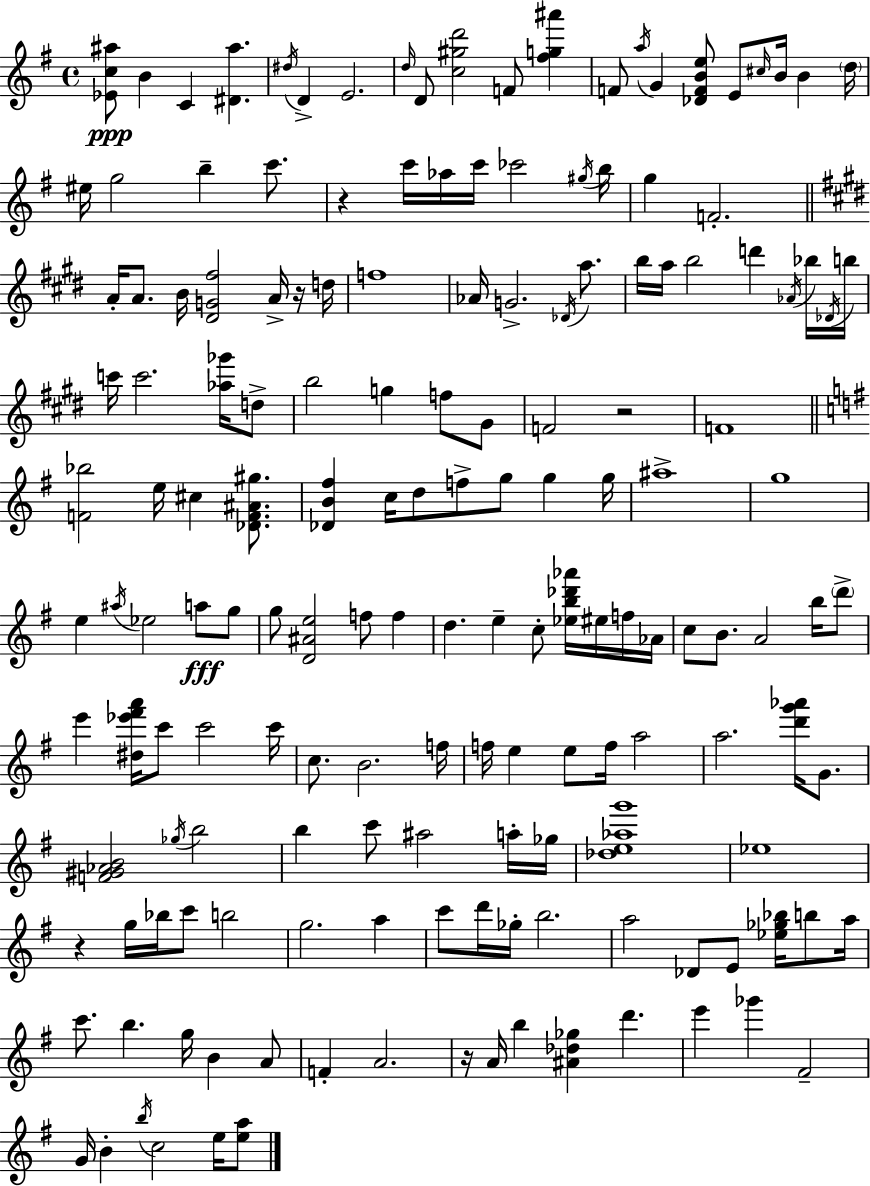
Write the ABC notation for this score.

X:1
T:
M:C
L:1/8
K:Em
!ppp![_Ec^a] B2 C2 [^D^a]3 | {/^d/2} !accent!=D2 E6 | {d/2} D [c^gd']4 =F [^f=g^a']2 | =F {/a/2} G2 [_D=FBe] E {^c/2} B/2 B2 =d/2 |
^e/2 g4 !tenuto!b2 c'3/2 | z2 c'/2 _a/2 c'/2 _c'4 {/^g/2} b/2 | g2 .=F6 ||
K:E
.A/2 A3/2 B/2 [D=Gf]4 !accent!A/2 z/2 =d/2 | =f8 | _A/2 !accent!=G6 {/_D/2} =a3/2 | b/2 a/2 b4 =d'2 {/_A/2} _b/2 {/_D/2} =b/2 |
=c'/2 =c'6 [_a_g']/2 !accent!=d | b4 =g2 =f ^G | =F4 z4 | =F8 ||
K:G
[=F_b]4 e/2 ^c2 [_D=F^A^g]3/2 | [_DBf]2 c/2 =d !accent!=f g g2 g/2 | !accent!^a8 | g8 |
e2 {/^a/2} _e4 !fff!=a g | g [D^Ae]4 =f =f2 | d3 !tenuto!e2 .c [_eb_d'_a']/2 ^e/2 =f/2 _A/2 | c B3/2 A4 b/2 !accent!d' |
e'2 [^d_e'f'a']/2 c' c'4 c'/2 | c3/2 B6 =f/2 | =f/2 e2 e =f/2 a4 | a6 [d'g'_a']/2 G3/2 |
[=F^G_AB]4 {/_g/2} b4 | b2 c' ^a4 .=a/2 _g/2 | [_de_ag']8 | _e8 |
z2 g/2 _b/2 c' =b4 | g6 a2 | c' d'/2 ._g/2 b6 | a4 _D E [_e_g_b]/2 =b a/2 |
c'3/2 b3 g/2 B2 A | .=F2 A6 | z/2 A/2 b2 [^A_d_g]2 =d'3 | e'2 _g'2 !tenuto!F4 |
G/2 .B2 {/b/2} c4 e/2 [ea] |]